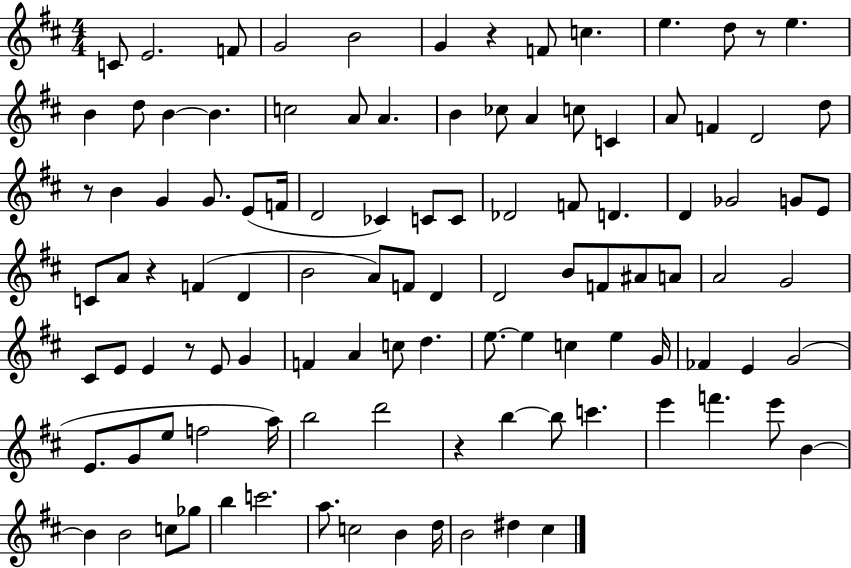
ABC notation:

X:1
T:
M:4/4
L:1/8
K:D
=C E6 =F | G4 B4 | G2 z2 =F =c3 | e3 d z e3 |
B2 d B2- B3 | =c4 A A3 | B2 _c A2 =c =C2 | A =F2 D4 d |
z B2 G2 G3/2 (E =F/2 | D4 _C2) =C =C | _D4 =F =D3 | D2 _G4 =G E |
=C A z2 (=F2 D2 | B4 A) =F D2 | D4 B =F ^A =A | A4 G4 |
C E E2 z E G2 | =F2 A2 =c d3 | e3/2- e2 =c2 e2 G/2 | _F2 E2 (G4 |
E3/2 G e =f4 a/2) | b4 d'4 | z2 b2- b =c'3 | e'2 =f'3 e' B2- |
B2 B4 =c _g | b2 =c'6 | a3/2 =c4 B2 d/2 | B4 ^d2 c2 |]